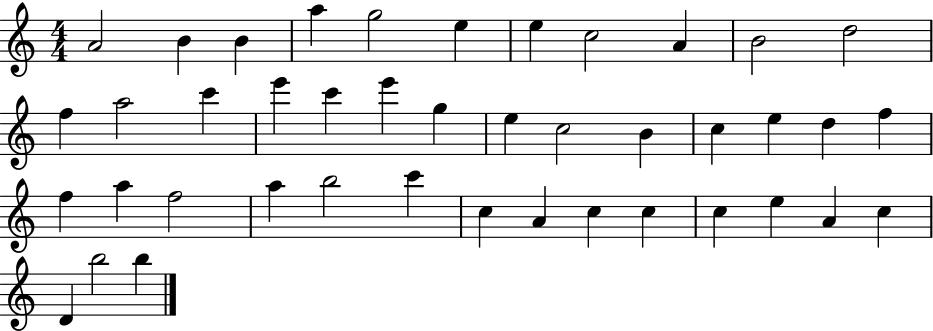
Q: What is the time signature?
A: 4/4